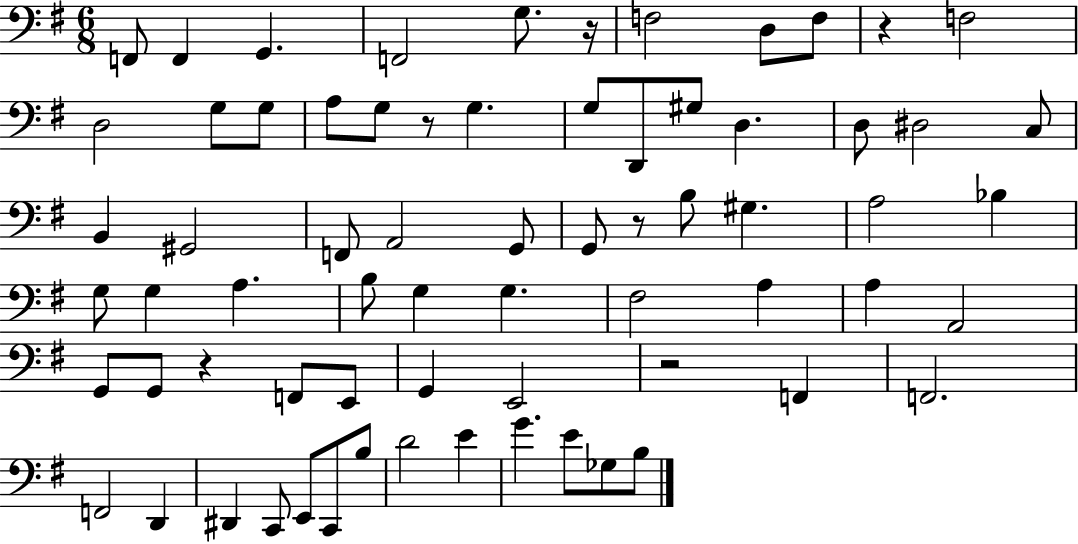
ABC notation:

X:1
T:
M:6/8
L:1/8
K:G clef=bass
=F,, =F,,2 G,,3 | =F,,4 G,3/2 z/2 | =F,4 D, =F, | z2 =F,4 |
D,4 G, G, | A, G, z G,3 | G, D,, ^G, D,3 | D, ^D,4 C, |
B,,2 ^G,,4 | =F,, A,,4 G,, | G,, z B, ^G,3 | A,4 _B,2 |
G, G,2 A,3 | B, G,2 G,3 | F,4 A,2 | A,2 A,,4 |
G,, G,, z2 =F,, E,, | G,,2 E,,4 | z4 =F,,2 | =F,,6 |
=F,,4 D,,2 | ^D,,2 C,, E,, C,, B, | D4 E2 | G3 E _G, B, |]